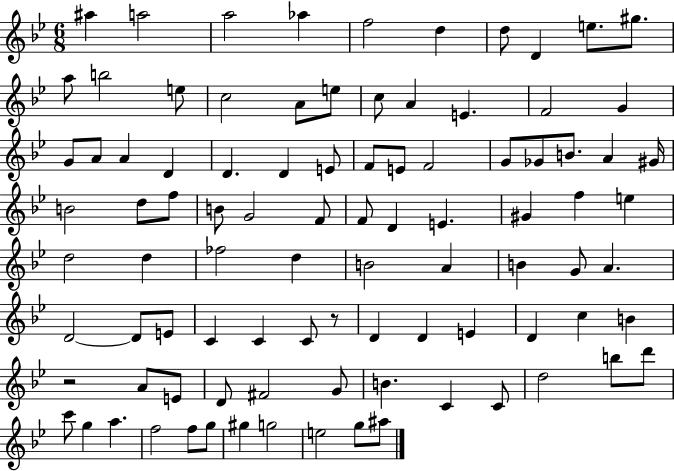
{
  \clef treble
  \numericTimeSignature
  \time 6/8
  \key bes \major
  ais''4 a''2 | a''2 aes''4 | f''2 d''4 | d''8 d'4 e''8. gis''8. | \break a''8 b''2 e''8 | c''2 a'8 e''8 | c''8 a'4 e'4. | f'2 g'4 | \break g'8 a'8 a'4 d'4 | d'4. d'4 e'8 | f'8 e'8 f'2 | g'8 ges'8 b'8. a'4 gis'16 | \break b'2 d''8 f''8 | b'8 g'2 f'8 | f'8 d'4 e'4. | gis'4 f''4 e''4 | \break d''2 d''4 | fes''2 d''4 | b'2 a'4 | b'4 g'8 a'4. | \break d'2~ d'8 e'8 | c'4 c'4 c'8 r8 | d'4 d'4 e'4 | d'4 c''4 b'4 | \break r2 a'8 e'8 | d'8 fis'2 g'8 | b'4. c'4 c'8 | d''2 b''8 d'''8 | \break c'''8 g''4 a''4. | f''2 f''8 g''8 | gis''4 g''2 | e''2 g''8 ais''8 | \break \bar "|."
}